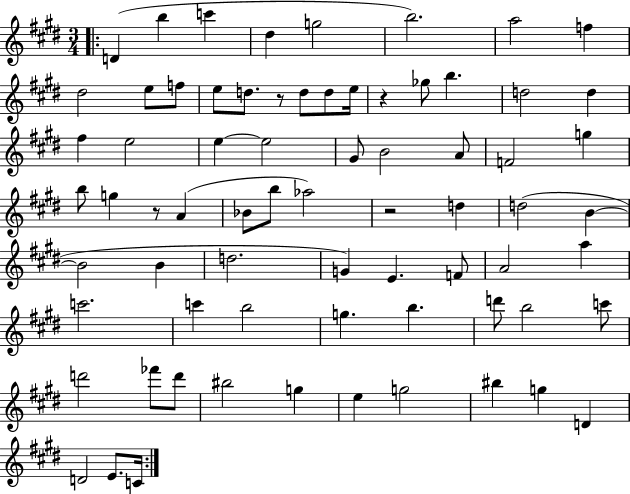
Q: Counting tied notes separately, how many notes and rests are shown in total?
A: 71